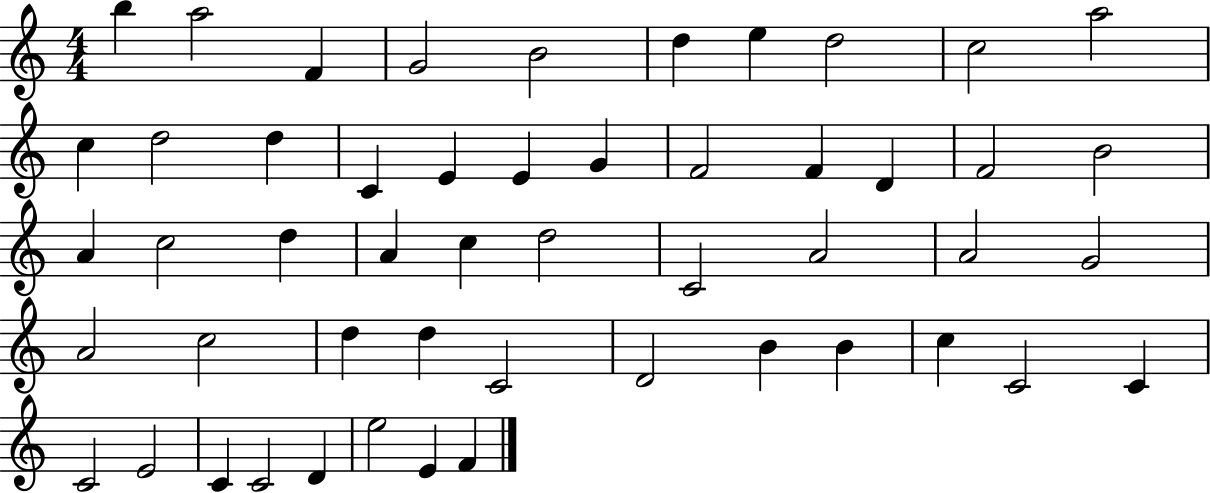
X:1
T:
M:4/4
L:1/8
K:C
b2 a4 F2 | G4 B4 | d2 e2 d4 | c4 a4 |
c2 d4 d2 | C2 E2 E2 G2 | F4 F2 D2 | F4 B4 |
A2 c4 d2 | A2 c2 d4 | C4 A4 | A4 G4 |
A4 c4 | d2 d2 C4 | D4 B2 B2 | c2 C4 C2 |
C4 E4 | C2 C4 D2 | e4 E2 F2 |]